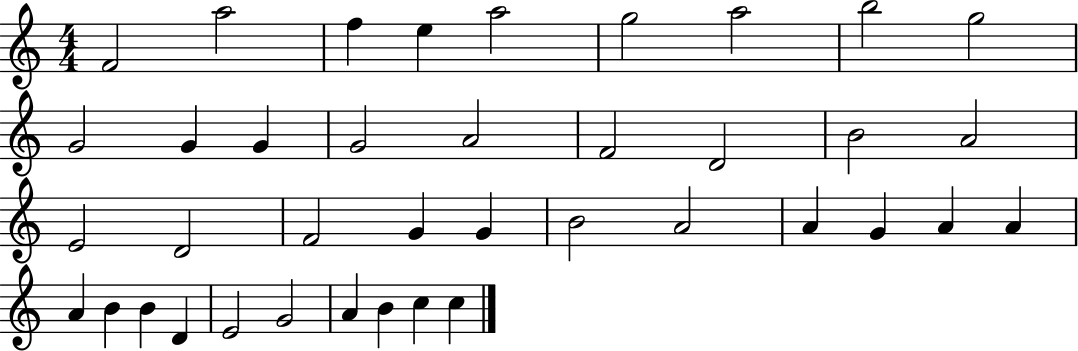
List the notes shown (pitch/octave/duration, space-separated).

F4/h A5/h F5/q E5/q A5/h G5/h A5/h B5/h G5/h G4/h G4/q G4/q G4/h A4/h F4/h D4/h B4/h A4/h E4/h D4/h F4/h G4/q G4/q B4/h A4/h A4/q G4/q A4/q A4/q A4/q B4/q B4/q D4/q E4/h G4/h A4/q B4/q C5/q C5/q